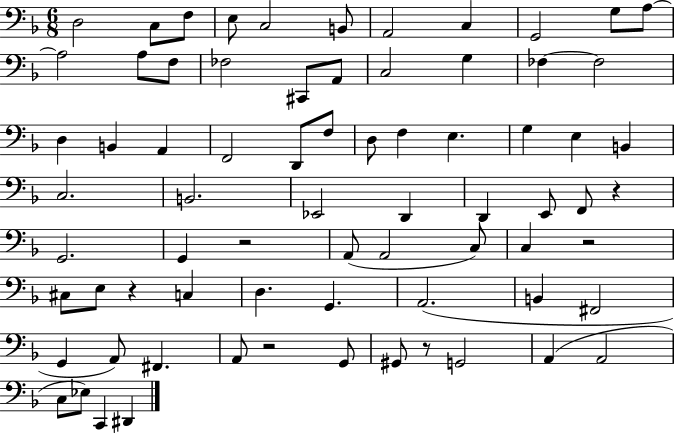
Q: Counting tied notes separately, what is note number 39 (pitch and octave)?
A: E2